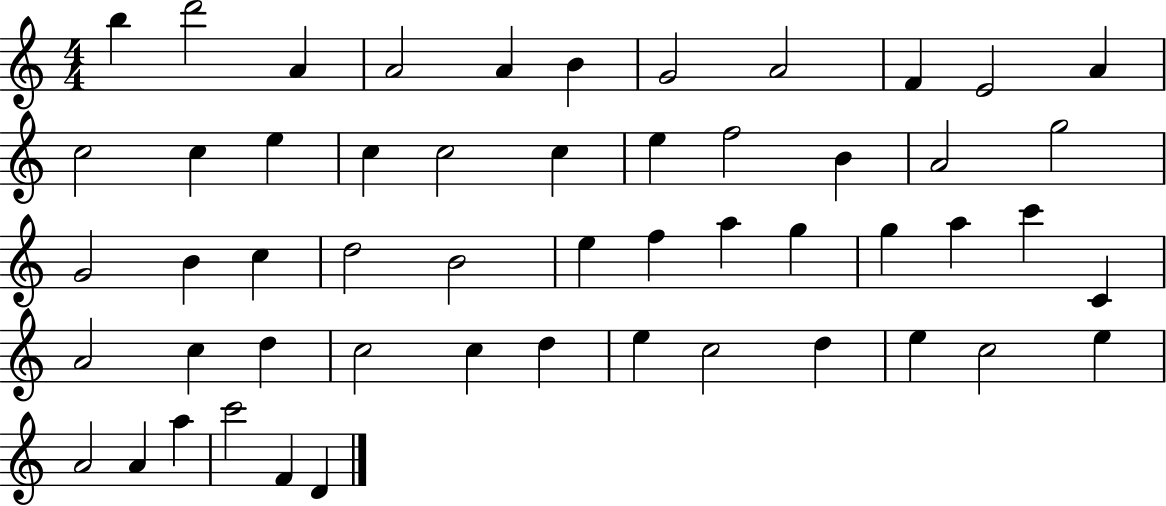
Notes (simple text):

B5/q D6/h A4/q A4/h A4/q B4/q G4/h A4/h F4/q E4/h A4/q C5/h C5/q E5/q C5/q C5/h C5/q E5/q F5/h B4/q A4/h G5/h G4/h B4/q C5/q D5/h B4/h E5/q F5/q A5/q G5/q G5/q A5/q C6/q C4/q A4/h C5/q D5/q C5/h C5/q D5/q E5/q C5/h D5/q E5/q C5/h E5/q A4/h A4/q A5/q C6/h F4/q D4/q